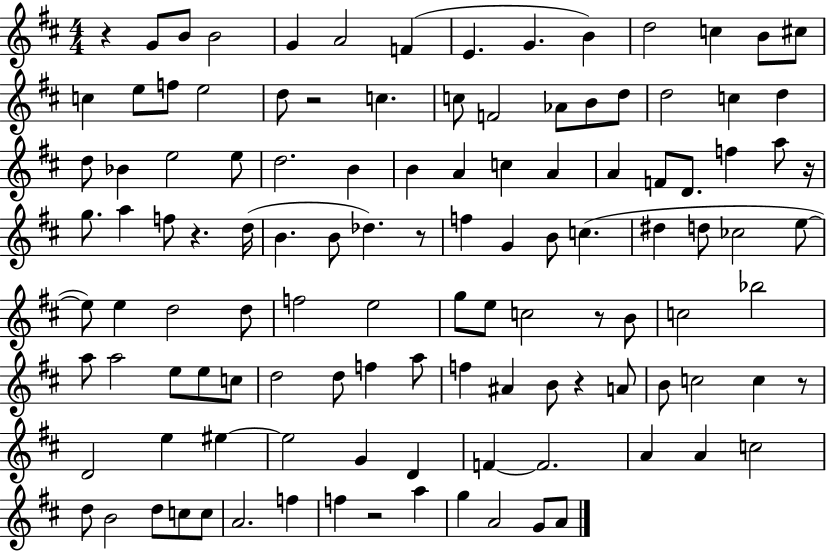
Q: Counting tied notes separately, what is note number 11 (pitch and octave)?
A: C5